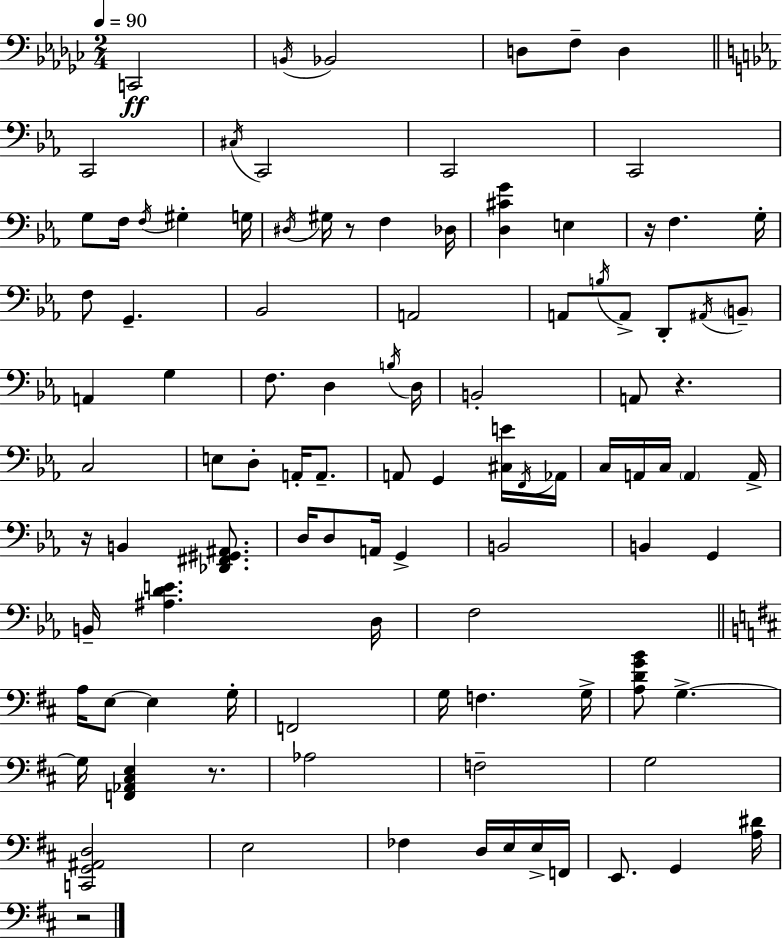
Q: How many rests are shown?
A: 6